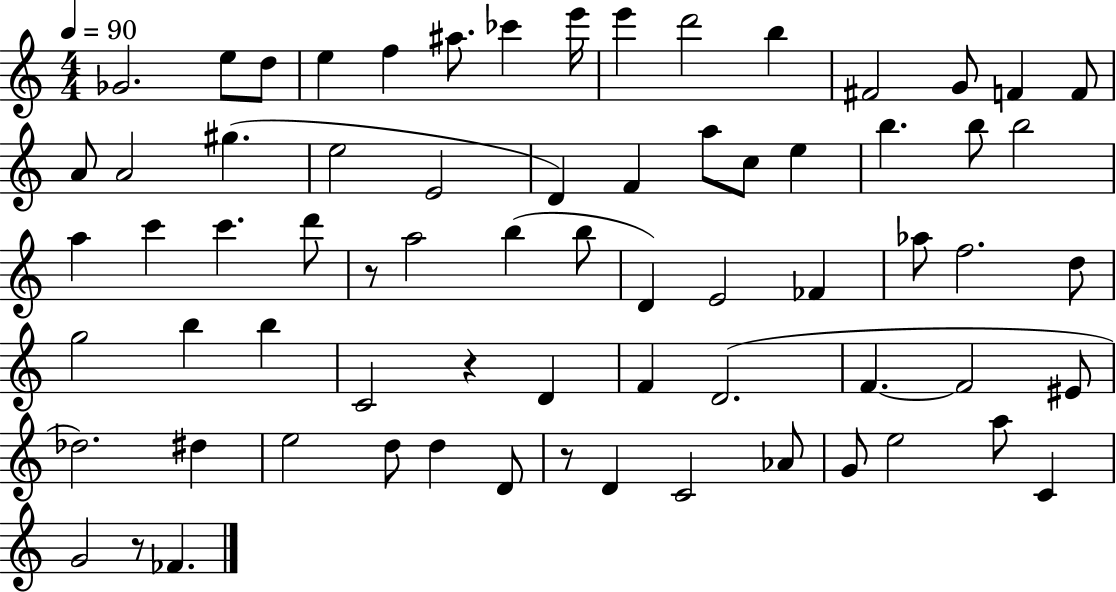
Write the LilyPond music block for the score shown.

{
  \clef treble
  \numericTimeSignature
  \time 4/4
  \key c \major
  \tempo 4 = 90
  ges'2. e''8 d''8 | e''4 f''4 ais''8. ces'''4 e'''16 | e'''4 d'''2 b''4 | fis'2 g'8 f'4 f'8 | \break a'8 a'2 gis''4.( | e''2 e'2 | d'4) f'4 a''8 c''8 e''4 | b''4. b''8 b''2 | \break a''4 c'''4 c'''4. d'''8 | r8 a''2 b''4( b''8 | d'4) e'2 fes'4 | aes''8 f''2. d''8 | \break g''2 b''4 b''4 | c'2 r4 d'4 | f'4 d'2.( | f'4.~ f'2 eis'8 | \break des''2.) dis''4 | e''2 d''8 d''4 d'8 | r8 d'4 c'2 aes'8 | g'8 e''2 a''8 c'4 | \break g'2 r8 fes'4. | \bar "|."
}